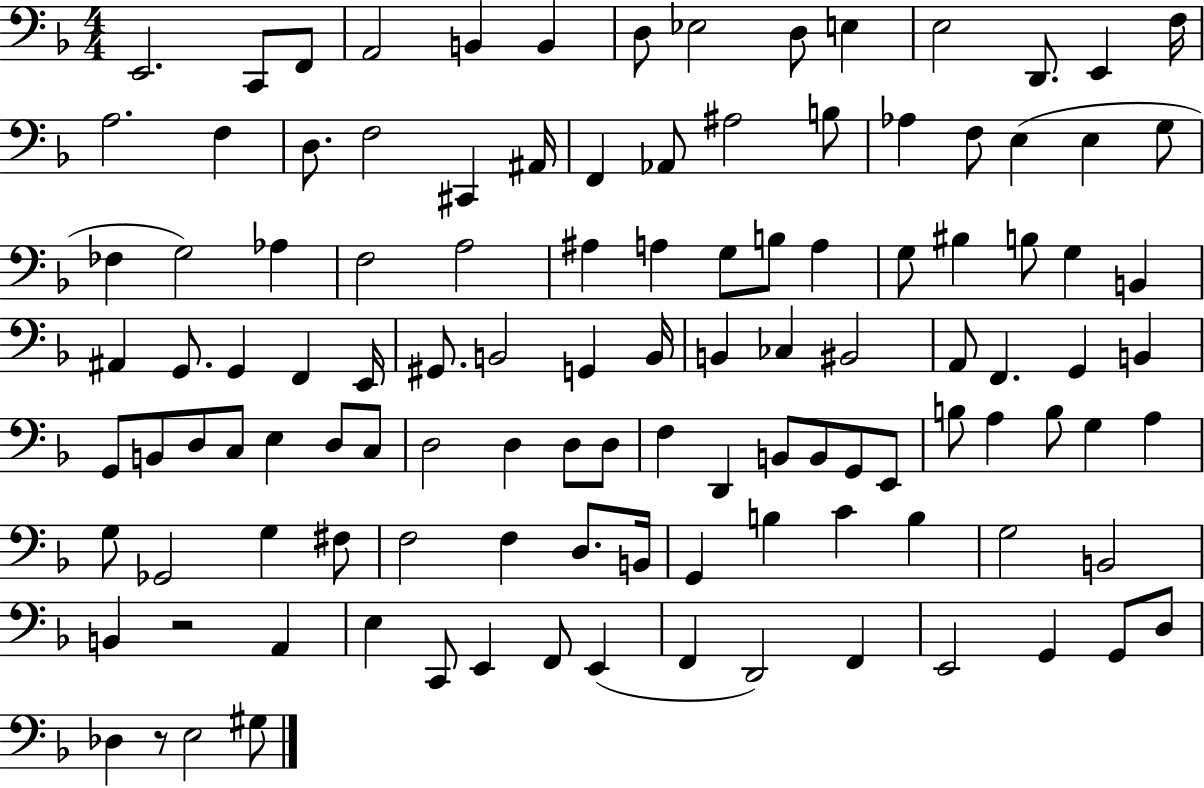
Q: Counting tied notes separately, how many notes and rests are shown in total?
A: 115